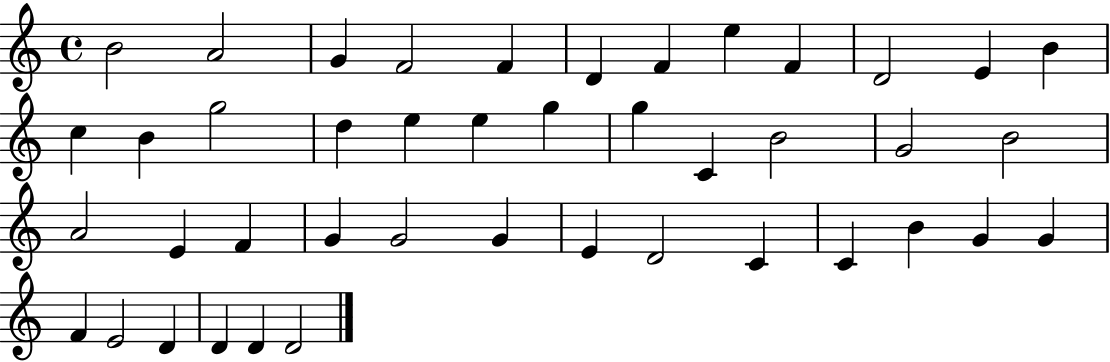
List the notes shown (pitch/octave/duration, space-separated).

B4/h A4/h G4/q F4/h F4/q D4/q F4/q E5/q F4/q D4/h E4/q B4/q C5/q B4/q G5/h D5/q E5/q E5/q G5/q G5/q C4/q B4/h G4/h B4/h A4/h E4/q F4/q G4/q G4/h G4/q E4/q D4/h C4/q C4/q B4/q G4/q G4/q F4/q E4/h D4/q D4/q D4/q D4/h